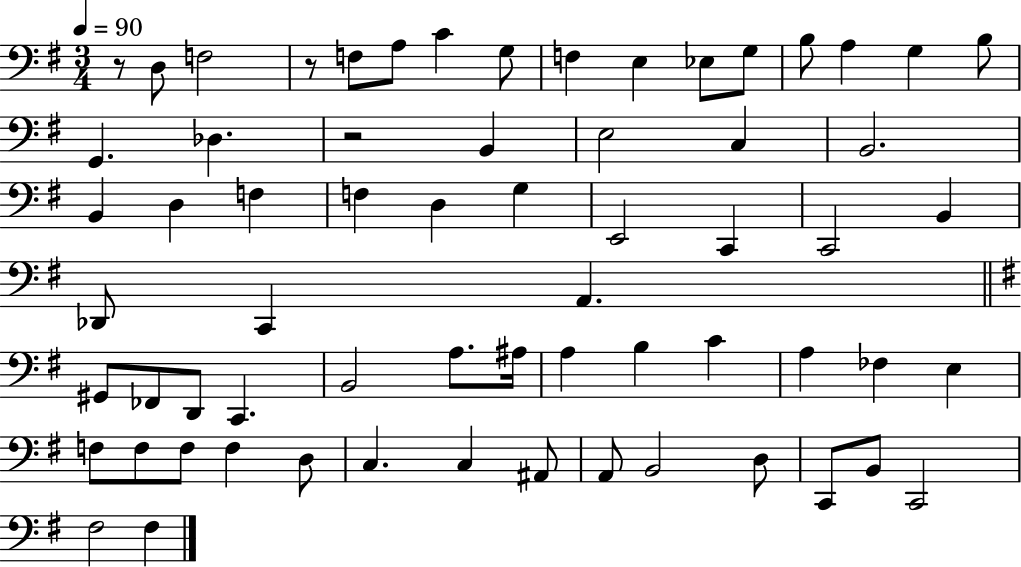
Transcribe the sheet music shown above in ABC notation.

X:1
T:
M:3/4
L:1/8
Q:1/4=90
K:G clef=bass
z D, =F,4 | z =F, A, C2 G, | =F,2 E,2 _E, G, | B, A,2 G,2 B, |
G,,3 _D,3 | z4 B,,2 | E,4 C,2 | B,,6 |
B,,2 D,2 =F,2 | =F,2 D,2 G,2 | E,,4 C,,2 | C,,4 B,,2 |
_D,, C,,2 A,,3 ||
K:Em clef=bass
^G,, _F,, D,, C,,3 | B,,4 A,3/2 ^A,/2 | A,2 B,2 C2 | A,2 _F,2 E,2 |
=F, =F, =F, =F,2 D, | C,3 C,2 ^A,, | A,, B,,4 D, | C,, B,, C,,4 |
F,4 F,2 |]